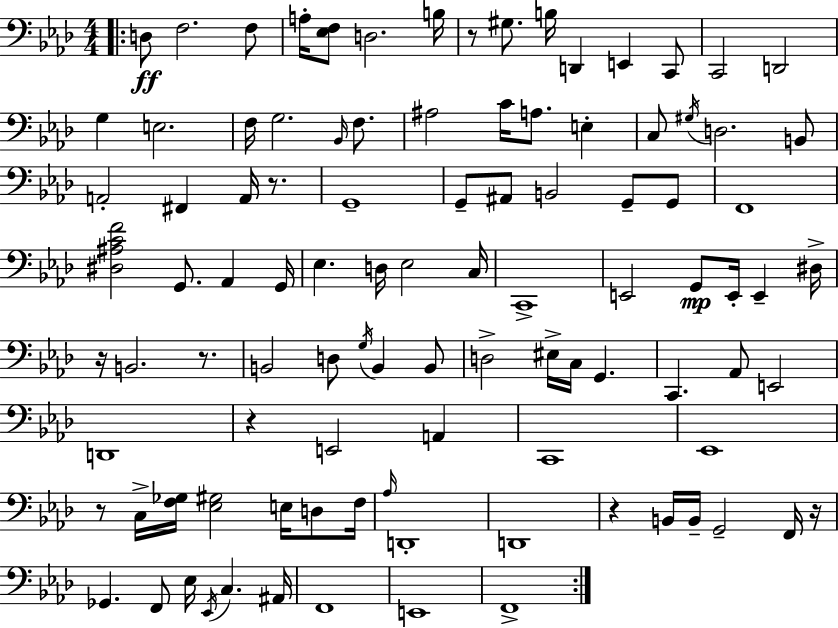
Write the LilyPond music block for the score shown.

{
  \clef bass
  \numericTimeSignature
  \time 4/4
  \key aes \major
  \repeat volta 2 { \bar ".|:" d8\ff f2. f8 | a16-. <ees f>8 d2. b16 | r8 gis8. b16 d,4 e,4 c,8 | c,2 d,2 | \break g4 e2. | f16 g2. \grace { bes,16 } f8. | ais2 c'16 a8. e4-. | c8 \acciaccatura { gis16 } d2. b,8 | \break a,2-. fis,4 a,16 r8. | g,1-- | g,8-- ais,8 b,2 g,8-- g,8 | f,1 | \break <dis ais c' f'>2 g,8. aes,4 g,16 | ees4. d16 ees2 c16 | c,1-> | e,2 g,8\mp e,16-. e,4-- dis16-> | \break r16 b,2. r8. | b,2 d8 \acciaccatura { g16 } b,4 b,8 | d2-> eis16-> c16 g,4. | c,4. aes,8 e,2 | \break d,1 | r4 e,2 a,4 | c,1 | ees,1 | \break r8 c16-> <f ges>16 <ees gis>2 e16 d8 f16 | \grace { aes16 } d,1-. | d,1 | r4 b,16 b,16-- g,2-- f,16 r16 | \break ges,4. f,8 ees16 \acciaccatura { ees,16 } c4. ais,16 | f,1 | e,1 | f,1-> | \break }
}